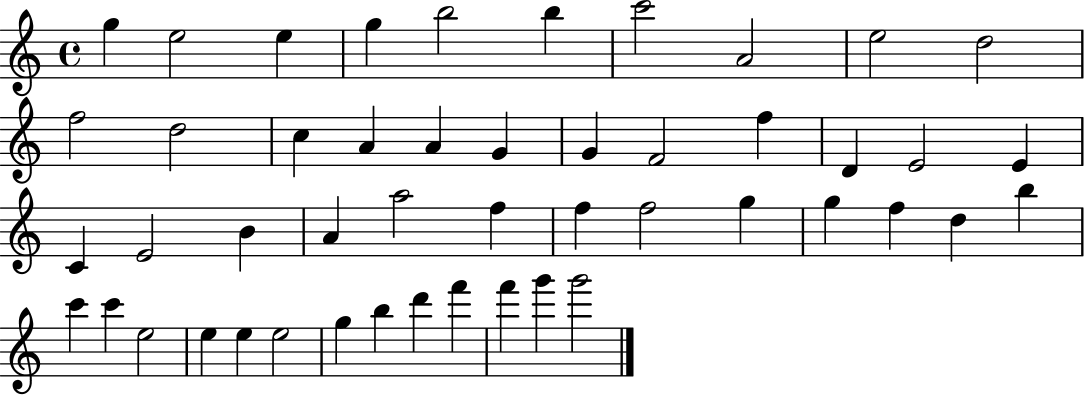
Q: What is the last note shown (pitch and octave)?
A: G6